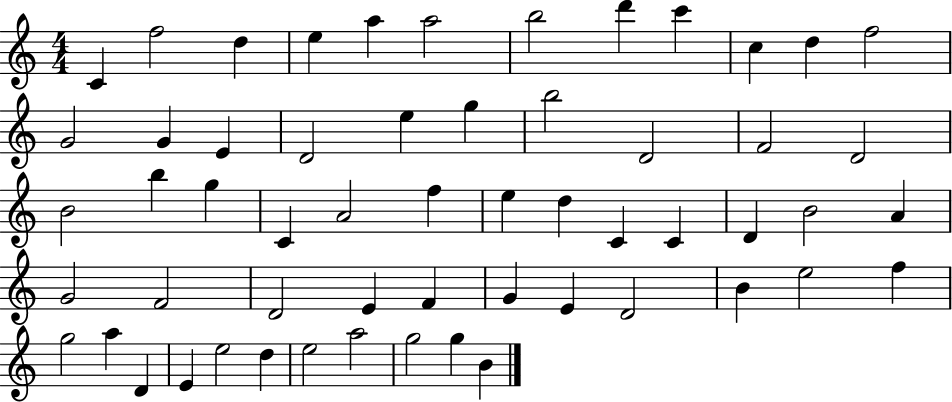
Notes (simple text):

C4/q F5/h D5/q E5/q A5/q A5/h B5/h D6/q C6/q C5/q D5/q F5/h G4/h G4/q E4/q D4/h E5/q G5/q B5/h D4/h F4/h D4/h B4/h B5/q G5/q C4/q A4/h F5/q E5/q D5/q C4/q C4/q D4/q B4/h A4/q G4/h F4/h D4/h E4/q F4/q G4/q E4/q D4/h B4/q E5/h F5/q G5/h A5/q D4/q E4/q E5/h D5/q E5/h A5/h G5/h G5/q B4/q